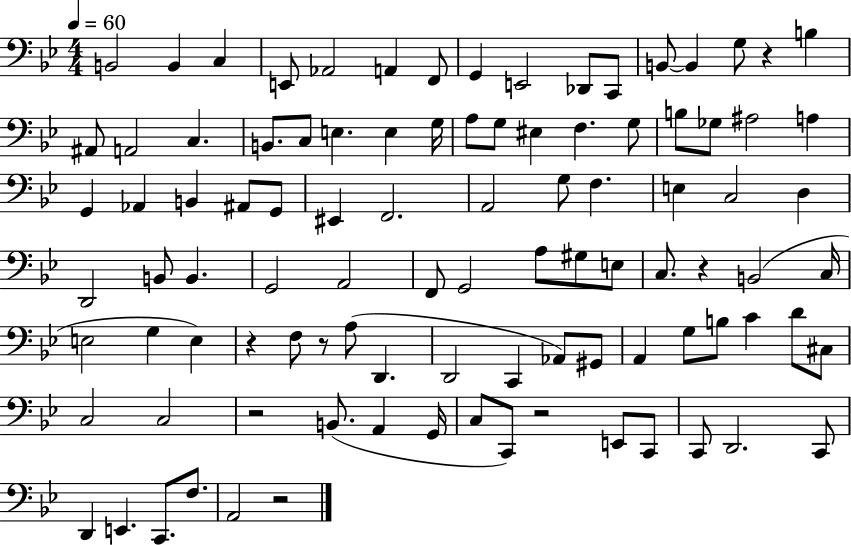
{
  \clef bass
  \numericTimeSignature
  \time 4/4
  \key bes \major
  \tempo 4 = 60
  b,2 b,4 c4 | e,8 aes,2 a,4 f,8 | g,4 e,2 des,8 c,8 | b,8~ b,4 g8 r4 b4 | \break ais,8 a,2 c4. | b,8. c8 e4. e4 g16 | a8 g8 eis4 f4. g8 | b8 ges8 ais2 a4 | \break g,4 aes,4 b,4 ais,8 g,8 | eis,4 f,2. | a,2 g8 f4. | e4 c2 d4 | \break d,2 b,8 b,4. | g,2 a,2 | f,8 g,2 a8 gis8 e8 | c8. r4 b,2( c16 | \break e2 g4 e4) | r4 f8 r8 a8( d,4. | d,2 c,4 aes,8) gis,8 | a,4 g8 b8 c'4 d'8 cis8 | \break c2 c2 | r2 b,8.( a,4 g,16 | c8 c,8) r2 e,8 c,8 | c,8 d,2. c,8 | \break d,4 e,4. c,8. f8. | a,2 r2 | \bar "|."
}